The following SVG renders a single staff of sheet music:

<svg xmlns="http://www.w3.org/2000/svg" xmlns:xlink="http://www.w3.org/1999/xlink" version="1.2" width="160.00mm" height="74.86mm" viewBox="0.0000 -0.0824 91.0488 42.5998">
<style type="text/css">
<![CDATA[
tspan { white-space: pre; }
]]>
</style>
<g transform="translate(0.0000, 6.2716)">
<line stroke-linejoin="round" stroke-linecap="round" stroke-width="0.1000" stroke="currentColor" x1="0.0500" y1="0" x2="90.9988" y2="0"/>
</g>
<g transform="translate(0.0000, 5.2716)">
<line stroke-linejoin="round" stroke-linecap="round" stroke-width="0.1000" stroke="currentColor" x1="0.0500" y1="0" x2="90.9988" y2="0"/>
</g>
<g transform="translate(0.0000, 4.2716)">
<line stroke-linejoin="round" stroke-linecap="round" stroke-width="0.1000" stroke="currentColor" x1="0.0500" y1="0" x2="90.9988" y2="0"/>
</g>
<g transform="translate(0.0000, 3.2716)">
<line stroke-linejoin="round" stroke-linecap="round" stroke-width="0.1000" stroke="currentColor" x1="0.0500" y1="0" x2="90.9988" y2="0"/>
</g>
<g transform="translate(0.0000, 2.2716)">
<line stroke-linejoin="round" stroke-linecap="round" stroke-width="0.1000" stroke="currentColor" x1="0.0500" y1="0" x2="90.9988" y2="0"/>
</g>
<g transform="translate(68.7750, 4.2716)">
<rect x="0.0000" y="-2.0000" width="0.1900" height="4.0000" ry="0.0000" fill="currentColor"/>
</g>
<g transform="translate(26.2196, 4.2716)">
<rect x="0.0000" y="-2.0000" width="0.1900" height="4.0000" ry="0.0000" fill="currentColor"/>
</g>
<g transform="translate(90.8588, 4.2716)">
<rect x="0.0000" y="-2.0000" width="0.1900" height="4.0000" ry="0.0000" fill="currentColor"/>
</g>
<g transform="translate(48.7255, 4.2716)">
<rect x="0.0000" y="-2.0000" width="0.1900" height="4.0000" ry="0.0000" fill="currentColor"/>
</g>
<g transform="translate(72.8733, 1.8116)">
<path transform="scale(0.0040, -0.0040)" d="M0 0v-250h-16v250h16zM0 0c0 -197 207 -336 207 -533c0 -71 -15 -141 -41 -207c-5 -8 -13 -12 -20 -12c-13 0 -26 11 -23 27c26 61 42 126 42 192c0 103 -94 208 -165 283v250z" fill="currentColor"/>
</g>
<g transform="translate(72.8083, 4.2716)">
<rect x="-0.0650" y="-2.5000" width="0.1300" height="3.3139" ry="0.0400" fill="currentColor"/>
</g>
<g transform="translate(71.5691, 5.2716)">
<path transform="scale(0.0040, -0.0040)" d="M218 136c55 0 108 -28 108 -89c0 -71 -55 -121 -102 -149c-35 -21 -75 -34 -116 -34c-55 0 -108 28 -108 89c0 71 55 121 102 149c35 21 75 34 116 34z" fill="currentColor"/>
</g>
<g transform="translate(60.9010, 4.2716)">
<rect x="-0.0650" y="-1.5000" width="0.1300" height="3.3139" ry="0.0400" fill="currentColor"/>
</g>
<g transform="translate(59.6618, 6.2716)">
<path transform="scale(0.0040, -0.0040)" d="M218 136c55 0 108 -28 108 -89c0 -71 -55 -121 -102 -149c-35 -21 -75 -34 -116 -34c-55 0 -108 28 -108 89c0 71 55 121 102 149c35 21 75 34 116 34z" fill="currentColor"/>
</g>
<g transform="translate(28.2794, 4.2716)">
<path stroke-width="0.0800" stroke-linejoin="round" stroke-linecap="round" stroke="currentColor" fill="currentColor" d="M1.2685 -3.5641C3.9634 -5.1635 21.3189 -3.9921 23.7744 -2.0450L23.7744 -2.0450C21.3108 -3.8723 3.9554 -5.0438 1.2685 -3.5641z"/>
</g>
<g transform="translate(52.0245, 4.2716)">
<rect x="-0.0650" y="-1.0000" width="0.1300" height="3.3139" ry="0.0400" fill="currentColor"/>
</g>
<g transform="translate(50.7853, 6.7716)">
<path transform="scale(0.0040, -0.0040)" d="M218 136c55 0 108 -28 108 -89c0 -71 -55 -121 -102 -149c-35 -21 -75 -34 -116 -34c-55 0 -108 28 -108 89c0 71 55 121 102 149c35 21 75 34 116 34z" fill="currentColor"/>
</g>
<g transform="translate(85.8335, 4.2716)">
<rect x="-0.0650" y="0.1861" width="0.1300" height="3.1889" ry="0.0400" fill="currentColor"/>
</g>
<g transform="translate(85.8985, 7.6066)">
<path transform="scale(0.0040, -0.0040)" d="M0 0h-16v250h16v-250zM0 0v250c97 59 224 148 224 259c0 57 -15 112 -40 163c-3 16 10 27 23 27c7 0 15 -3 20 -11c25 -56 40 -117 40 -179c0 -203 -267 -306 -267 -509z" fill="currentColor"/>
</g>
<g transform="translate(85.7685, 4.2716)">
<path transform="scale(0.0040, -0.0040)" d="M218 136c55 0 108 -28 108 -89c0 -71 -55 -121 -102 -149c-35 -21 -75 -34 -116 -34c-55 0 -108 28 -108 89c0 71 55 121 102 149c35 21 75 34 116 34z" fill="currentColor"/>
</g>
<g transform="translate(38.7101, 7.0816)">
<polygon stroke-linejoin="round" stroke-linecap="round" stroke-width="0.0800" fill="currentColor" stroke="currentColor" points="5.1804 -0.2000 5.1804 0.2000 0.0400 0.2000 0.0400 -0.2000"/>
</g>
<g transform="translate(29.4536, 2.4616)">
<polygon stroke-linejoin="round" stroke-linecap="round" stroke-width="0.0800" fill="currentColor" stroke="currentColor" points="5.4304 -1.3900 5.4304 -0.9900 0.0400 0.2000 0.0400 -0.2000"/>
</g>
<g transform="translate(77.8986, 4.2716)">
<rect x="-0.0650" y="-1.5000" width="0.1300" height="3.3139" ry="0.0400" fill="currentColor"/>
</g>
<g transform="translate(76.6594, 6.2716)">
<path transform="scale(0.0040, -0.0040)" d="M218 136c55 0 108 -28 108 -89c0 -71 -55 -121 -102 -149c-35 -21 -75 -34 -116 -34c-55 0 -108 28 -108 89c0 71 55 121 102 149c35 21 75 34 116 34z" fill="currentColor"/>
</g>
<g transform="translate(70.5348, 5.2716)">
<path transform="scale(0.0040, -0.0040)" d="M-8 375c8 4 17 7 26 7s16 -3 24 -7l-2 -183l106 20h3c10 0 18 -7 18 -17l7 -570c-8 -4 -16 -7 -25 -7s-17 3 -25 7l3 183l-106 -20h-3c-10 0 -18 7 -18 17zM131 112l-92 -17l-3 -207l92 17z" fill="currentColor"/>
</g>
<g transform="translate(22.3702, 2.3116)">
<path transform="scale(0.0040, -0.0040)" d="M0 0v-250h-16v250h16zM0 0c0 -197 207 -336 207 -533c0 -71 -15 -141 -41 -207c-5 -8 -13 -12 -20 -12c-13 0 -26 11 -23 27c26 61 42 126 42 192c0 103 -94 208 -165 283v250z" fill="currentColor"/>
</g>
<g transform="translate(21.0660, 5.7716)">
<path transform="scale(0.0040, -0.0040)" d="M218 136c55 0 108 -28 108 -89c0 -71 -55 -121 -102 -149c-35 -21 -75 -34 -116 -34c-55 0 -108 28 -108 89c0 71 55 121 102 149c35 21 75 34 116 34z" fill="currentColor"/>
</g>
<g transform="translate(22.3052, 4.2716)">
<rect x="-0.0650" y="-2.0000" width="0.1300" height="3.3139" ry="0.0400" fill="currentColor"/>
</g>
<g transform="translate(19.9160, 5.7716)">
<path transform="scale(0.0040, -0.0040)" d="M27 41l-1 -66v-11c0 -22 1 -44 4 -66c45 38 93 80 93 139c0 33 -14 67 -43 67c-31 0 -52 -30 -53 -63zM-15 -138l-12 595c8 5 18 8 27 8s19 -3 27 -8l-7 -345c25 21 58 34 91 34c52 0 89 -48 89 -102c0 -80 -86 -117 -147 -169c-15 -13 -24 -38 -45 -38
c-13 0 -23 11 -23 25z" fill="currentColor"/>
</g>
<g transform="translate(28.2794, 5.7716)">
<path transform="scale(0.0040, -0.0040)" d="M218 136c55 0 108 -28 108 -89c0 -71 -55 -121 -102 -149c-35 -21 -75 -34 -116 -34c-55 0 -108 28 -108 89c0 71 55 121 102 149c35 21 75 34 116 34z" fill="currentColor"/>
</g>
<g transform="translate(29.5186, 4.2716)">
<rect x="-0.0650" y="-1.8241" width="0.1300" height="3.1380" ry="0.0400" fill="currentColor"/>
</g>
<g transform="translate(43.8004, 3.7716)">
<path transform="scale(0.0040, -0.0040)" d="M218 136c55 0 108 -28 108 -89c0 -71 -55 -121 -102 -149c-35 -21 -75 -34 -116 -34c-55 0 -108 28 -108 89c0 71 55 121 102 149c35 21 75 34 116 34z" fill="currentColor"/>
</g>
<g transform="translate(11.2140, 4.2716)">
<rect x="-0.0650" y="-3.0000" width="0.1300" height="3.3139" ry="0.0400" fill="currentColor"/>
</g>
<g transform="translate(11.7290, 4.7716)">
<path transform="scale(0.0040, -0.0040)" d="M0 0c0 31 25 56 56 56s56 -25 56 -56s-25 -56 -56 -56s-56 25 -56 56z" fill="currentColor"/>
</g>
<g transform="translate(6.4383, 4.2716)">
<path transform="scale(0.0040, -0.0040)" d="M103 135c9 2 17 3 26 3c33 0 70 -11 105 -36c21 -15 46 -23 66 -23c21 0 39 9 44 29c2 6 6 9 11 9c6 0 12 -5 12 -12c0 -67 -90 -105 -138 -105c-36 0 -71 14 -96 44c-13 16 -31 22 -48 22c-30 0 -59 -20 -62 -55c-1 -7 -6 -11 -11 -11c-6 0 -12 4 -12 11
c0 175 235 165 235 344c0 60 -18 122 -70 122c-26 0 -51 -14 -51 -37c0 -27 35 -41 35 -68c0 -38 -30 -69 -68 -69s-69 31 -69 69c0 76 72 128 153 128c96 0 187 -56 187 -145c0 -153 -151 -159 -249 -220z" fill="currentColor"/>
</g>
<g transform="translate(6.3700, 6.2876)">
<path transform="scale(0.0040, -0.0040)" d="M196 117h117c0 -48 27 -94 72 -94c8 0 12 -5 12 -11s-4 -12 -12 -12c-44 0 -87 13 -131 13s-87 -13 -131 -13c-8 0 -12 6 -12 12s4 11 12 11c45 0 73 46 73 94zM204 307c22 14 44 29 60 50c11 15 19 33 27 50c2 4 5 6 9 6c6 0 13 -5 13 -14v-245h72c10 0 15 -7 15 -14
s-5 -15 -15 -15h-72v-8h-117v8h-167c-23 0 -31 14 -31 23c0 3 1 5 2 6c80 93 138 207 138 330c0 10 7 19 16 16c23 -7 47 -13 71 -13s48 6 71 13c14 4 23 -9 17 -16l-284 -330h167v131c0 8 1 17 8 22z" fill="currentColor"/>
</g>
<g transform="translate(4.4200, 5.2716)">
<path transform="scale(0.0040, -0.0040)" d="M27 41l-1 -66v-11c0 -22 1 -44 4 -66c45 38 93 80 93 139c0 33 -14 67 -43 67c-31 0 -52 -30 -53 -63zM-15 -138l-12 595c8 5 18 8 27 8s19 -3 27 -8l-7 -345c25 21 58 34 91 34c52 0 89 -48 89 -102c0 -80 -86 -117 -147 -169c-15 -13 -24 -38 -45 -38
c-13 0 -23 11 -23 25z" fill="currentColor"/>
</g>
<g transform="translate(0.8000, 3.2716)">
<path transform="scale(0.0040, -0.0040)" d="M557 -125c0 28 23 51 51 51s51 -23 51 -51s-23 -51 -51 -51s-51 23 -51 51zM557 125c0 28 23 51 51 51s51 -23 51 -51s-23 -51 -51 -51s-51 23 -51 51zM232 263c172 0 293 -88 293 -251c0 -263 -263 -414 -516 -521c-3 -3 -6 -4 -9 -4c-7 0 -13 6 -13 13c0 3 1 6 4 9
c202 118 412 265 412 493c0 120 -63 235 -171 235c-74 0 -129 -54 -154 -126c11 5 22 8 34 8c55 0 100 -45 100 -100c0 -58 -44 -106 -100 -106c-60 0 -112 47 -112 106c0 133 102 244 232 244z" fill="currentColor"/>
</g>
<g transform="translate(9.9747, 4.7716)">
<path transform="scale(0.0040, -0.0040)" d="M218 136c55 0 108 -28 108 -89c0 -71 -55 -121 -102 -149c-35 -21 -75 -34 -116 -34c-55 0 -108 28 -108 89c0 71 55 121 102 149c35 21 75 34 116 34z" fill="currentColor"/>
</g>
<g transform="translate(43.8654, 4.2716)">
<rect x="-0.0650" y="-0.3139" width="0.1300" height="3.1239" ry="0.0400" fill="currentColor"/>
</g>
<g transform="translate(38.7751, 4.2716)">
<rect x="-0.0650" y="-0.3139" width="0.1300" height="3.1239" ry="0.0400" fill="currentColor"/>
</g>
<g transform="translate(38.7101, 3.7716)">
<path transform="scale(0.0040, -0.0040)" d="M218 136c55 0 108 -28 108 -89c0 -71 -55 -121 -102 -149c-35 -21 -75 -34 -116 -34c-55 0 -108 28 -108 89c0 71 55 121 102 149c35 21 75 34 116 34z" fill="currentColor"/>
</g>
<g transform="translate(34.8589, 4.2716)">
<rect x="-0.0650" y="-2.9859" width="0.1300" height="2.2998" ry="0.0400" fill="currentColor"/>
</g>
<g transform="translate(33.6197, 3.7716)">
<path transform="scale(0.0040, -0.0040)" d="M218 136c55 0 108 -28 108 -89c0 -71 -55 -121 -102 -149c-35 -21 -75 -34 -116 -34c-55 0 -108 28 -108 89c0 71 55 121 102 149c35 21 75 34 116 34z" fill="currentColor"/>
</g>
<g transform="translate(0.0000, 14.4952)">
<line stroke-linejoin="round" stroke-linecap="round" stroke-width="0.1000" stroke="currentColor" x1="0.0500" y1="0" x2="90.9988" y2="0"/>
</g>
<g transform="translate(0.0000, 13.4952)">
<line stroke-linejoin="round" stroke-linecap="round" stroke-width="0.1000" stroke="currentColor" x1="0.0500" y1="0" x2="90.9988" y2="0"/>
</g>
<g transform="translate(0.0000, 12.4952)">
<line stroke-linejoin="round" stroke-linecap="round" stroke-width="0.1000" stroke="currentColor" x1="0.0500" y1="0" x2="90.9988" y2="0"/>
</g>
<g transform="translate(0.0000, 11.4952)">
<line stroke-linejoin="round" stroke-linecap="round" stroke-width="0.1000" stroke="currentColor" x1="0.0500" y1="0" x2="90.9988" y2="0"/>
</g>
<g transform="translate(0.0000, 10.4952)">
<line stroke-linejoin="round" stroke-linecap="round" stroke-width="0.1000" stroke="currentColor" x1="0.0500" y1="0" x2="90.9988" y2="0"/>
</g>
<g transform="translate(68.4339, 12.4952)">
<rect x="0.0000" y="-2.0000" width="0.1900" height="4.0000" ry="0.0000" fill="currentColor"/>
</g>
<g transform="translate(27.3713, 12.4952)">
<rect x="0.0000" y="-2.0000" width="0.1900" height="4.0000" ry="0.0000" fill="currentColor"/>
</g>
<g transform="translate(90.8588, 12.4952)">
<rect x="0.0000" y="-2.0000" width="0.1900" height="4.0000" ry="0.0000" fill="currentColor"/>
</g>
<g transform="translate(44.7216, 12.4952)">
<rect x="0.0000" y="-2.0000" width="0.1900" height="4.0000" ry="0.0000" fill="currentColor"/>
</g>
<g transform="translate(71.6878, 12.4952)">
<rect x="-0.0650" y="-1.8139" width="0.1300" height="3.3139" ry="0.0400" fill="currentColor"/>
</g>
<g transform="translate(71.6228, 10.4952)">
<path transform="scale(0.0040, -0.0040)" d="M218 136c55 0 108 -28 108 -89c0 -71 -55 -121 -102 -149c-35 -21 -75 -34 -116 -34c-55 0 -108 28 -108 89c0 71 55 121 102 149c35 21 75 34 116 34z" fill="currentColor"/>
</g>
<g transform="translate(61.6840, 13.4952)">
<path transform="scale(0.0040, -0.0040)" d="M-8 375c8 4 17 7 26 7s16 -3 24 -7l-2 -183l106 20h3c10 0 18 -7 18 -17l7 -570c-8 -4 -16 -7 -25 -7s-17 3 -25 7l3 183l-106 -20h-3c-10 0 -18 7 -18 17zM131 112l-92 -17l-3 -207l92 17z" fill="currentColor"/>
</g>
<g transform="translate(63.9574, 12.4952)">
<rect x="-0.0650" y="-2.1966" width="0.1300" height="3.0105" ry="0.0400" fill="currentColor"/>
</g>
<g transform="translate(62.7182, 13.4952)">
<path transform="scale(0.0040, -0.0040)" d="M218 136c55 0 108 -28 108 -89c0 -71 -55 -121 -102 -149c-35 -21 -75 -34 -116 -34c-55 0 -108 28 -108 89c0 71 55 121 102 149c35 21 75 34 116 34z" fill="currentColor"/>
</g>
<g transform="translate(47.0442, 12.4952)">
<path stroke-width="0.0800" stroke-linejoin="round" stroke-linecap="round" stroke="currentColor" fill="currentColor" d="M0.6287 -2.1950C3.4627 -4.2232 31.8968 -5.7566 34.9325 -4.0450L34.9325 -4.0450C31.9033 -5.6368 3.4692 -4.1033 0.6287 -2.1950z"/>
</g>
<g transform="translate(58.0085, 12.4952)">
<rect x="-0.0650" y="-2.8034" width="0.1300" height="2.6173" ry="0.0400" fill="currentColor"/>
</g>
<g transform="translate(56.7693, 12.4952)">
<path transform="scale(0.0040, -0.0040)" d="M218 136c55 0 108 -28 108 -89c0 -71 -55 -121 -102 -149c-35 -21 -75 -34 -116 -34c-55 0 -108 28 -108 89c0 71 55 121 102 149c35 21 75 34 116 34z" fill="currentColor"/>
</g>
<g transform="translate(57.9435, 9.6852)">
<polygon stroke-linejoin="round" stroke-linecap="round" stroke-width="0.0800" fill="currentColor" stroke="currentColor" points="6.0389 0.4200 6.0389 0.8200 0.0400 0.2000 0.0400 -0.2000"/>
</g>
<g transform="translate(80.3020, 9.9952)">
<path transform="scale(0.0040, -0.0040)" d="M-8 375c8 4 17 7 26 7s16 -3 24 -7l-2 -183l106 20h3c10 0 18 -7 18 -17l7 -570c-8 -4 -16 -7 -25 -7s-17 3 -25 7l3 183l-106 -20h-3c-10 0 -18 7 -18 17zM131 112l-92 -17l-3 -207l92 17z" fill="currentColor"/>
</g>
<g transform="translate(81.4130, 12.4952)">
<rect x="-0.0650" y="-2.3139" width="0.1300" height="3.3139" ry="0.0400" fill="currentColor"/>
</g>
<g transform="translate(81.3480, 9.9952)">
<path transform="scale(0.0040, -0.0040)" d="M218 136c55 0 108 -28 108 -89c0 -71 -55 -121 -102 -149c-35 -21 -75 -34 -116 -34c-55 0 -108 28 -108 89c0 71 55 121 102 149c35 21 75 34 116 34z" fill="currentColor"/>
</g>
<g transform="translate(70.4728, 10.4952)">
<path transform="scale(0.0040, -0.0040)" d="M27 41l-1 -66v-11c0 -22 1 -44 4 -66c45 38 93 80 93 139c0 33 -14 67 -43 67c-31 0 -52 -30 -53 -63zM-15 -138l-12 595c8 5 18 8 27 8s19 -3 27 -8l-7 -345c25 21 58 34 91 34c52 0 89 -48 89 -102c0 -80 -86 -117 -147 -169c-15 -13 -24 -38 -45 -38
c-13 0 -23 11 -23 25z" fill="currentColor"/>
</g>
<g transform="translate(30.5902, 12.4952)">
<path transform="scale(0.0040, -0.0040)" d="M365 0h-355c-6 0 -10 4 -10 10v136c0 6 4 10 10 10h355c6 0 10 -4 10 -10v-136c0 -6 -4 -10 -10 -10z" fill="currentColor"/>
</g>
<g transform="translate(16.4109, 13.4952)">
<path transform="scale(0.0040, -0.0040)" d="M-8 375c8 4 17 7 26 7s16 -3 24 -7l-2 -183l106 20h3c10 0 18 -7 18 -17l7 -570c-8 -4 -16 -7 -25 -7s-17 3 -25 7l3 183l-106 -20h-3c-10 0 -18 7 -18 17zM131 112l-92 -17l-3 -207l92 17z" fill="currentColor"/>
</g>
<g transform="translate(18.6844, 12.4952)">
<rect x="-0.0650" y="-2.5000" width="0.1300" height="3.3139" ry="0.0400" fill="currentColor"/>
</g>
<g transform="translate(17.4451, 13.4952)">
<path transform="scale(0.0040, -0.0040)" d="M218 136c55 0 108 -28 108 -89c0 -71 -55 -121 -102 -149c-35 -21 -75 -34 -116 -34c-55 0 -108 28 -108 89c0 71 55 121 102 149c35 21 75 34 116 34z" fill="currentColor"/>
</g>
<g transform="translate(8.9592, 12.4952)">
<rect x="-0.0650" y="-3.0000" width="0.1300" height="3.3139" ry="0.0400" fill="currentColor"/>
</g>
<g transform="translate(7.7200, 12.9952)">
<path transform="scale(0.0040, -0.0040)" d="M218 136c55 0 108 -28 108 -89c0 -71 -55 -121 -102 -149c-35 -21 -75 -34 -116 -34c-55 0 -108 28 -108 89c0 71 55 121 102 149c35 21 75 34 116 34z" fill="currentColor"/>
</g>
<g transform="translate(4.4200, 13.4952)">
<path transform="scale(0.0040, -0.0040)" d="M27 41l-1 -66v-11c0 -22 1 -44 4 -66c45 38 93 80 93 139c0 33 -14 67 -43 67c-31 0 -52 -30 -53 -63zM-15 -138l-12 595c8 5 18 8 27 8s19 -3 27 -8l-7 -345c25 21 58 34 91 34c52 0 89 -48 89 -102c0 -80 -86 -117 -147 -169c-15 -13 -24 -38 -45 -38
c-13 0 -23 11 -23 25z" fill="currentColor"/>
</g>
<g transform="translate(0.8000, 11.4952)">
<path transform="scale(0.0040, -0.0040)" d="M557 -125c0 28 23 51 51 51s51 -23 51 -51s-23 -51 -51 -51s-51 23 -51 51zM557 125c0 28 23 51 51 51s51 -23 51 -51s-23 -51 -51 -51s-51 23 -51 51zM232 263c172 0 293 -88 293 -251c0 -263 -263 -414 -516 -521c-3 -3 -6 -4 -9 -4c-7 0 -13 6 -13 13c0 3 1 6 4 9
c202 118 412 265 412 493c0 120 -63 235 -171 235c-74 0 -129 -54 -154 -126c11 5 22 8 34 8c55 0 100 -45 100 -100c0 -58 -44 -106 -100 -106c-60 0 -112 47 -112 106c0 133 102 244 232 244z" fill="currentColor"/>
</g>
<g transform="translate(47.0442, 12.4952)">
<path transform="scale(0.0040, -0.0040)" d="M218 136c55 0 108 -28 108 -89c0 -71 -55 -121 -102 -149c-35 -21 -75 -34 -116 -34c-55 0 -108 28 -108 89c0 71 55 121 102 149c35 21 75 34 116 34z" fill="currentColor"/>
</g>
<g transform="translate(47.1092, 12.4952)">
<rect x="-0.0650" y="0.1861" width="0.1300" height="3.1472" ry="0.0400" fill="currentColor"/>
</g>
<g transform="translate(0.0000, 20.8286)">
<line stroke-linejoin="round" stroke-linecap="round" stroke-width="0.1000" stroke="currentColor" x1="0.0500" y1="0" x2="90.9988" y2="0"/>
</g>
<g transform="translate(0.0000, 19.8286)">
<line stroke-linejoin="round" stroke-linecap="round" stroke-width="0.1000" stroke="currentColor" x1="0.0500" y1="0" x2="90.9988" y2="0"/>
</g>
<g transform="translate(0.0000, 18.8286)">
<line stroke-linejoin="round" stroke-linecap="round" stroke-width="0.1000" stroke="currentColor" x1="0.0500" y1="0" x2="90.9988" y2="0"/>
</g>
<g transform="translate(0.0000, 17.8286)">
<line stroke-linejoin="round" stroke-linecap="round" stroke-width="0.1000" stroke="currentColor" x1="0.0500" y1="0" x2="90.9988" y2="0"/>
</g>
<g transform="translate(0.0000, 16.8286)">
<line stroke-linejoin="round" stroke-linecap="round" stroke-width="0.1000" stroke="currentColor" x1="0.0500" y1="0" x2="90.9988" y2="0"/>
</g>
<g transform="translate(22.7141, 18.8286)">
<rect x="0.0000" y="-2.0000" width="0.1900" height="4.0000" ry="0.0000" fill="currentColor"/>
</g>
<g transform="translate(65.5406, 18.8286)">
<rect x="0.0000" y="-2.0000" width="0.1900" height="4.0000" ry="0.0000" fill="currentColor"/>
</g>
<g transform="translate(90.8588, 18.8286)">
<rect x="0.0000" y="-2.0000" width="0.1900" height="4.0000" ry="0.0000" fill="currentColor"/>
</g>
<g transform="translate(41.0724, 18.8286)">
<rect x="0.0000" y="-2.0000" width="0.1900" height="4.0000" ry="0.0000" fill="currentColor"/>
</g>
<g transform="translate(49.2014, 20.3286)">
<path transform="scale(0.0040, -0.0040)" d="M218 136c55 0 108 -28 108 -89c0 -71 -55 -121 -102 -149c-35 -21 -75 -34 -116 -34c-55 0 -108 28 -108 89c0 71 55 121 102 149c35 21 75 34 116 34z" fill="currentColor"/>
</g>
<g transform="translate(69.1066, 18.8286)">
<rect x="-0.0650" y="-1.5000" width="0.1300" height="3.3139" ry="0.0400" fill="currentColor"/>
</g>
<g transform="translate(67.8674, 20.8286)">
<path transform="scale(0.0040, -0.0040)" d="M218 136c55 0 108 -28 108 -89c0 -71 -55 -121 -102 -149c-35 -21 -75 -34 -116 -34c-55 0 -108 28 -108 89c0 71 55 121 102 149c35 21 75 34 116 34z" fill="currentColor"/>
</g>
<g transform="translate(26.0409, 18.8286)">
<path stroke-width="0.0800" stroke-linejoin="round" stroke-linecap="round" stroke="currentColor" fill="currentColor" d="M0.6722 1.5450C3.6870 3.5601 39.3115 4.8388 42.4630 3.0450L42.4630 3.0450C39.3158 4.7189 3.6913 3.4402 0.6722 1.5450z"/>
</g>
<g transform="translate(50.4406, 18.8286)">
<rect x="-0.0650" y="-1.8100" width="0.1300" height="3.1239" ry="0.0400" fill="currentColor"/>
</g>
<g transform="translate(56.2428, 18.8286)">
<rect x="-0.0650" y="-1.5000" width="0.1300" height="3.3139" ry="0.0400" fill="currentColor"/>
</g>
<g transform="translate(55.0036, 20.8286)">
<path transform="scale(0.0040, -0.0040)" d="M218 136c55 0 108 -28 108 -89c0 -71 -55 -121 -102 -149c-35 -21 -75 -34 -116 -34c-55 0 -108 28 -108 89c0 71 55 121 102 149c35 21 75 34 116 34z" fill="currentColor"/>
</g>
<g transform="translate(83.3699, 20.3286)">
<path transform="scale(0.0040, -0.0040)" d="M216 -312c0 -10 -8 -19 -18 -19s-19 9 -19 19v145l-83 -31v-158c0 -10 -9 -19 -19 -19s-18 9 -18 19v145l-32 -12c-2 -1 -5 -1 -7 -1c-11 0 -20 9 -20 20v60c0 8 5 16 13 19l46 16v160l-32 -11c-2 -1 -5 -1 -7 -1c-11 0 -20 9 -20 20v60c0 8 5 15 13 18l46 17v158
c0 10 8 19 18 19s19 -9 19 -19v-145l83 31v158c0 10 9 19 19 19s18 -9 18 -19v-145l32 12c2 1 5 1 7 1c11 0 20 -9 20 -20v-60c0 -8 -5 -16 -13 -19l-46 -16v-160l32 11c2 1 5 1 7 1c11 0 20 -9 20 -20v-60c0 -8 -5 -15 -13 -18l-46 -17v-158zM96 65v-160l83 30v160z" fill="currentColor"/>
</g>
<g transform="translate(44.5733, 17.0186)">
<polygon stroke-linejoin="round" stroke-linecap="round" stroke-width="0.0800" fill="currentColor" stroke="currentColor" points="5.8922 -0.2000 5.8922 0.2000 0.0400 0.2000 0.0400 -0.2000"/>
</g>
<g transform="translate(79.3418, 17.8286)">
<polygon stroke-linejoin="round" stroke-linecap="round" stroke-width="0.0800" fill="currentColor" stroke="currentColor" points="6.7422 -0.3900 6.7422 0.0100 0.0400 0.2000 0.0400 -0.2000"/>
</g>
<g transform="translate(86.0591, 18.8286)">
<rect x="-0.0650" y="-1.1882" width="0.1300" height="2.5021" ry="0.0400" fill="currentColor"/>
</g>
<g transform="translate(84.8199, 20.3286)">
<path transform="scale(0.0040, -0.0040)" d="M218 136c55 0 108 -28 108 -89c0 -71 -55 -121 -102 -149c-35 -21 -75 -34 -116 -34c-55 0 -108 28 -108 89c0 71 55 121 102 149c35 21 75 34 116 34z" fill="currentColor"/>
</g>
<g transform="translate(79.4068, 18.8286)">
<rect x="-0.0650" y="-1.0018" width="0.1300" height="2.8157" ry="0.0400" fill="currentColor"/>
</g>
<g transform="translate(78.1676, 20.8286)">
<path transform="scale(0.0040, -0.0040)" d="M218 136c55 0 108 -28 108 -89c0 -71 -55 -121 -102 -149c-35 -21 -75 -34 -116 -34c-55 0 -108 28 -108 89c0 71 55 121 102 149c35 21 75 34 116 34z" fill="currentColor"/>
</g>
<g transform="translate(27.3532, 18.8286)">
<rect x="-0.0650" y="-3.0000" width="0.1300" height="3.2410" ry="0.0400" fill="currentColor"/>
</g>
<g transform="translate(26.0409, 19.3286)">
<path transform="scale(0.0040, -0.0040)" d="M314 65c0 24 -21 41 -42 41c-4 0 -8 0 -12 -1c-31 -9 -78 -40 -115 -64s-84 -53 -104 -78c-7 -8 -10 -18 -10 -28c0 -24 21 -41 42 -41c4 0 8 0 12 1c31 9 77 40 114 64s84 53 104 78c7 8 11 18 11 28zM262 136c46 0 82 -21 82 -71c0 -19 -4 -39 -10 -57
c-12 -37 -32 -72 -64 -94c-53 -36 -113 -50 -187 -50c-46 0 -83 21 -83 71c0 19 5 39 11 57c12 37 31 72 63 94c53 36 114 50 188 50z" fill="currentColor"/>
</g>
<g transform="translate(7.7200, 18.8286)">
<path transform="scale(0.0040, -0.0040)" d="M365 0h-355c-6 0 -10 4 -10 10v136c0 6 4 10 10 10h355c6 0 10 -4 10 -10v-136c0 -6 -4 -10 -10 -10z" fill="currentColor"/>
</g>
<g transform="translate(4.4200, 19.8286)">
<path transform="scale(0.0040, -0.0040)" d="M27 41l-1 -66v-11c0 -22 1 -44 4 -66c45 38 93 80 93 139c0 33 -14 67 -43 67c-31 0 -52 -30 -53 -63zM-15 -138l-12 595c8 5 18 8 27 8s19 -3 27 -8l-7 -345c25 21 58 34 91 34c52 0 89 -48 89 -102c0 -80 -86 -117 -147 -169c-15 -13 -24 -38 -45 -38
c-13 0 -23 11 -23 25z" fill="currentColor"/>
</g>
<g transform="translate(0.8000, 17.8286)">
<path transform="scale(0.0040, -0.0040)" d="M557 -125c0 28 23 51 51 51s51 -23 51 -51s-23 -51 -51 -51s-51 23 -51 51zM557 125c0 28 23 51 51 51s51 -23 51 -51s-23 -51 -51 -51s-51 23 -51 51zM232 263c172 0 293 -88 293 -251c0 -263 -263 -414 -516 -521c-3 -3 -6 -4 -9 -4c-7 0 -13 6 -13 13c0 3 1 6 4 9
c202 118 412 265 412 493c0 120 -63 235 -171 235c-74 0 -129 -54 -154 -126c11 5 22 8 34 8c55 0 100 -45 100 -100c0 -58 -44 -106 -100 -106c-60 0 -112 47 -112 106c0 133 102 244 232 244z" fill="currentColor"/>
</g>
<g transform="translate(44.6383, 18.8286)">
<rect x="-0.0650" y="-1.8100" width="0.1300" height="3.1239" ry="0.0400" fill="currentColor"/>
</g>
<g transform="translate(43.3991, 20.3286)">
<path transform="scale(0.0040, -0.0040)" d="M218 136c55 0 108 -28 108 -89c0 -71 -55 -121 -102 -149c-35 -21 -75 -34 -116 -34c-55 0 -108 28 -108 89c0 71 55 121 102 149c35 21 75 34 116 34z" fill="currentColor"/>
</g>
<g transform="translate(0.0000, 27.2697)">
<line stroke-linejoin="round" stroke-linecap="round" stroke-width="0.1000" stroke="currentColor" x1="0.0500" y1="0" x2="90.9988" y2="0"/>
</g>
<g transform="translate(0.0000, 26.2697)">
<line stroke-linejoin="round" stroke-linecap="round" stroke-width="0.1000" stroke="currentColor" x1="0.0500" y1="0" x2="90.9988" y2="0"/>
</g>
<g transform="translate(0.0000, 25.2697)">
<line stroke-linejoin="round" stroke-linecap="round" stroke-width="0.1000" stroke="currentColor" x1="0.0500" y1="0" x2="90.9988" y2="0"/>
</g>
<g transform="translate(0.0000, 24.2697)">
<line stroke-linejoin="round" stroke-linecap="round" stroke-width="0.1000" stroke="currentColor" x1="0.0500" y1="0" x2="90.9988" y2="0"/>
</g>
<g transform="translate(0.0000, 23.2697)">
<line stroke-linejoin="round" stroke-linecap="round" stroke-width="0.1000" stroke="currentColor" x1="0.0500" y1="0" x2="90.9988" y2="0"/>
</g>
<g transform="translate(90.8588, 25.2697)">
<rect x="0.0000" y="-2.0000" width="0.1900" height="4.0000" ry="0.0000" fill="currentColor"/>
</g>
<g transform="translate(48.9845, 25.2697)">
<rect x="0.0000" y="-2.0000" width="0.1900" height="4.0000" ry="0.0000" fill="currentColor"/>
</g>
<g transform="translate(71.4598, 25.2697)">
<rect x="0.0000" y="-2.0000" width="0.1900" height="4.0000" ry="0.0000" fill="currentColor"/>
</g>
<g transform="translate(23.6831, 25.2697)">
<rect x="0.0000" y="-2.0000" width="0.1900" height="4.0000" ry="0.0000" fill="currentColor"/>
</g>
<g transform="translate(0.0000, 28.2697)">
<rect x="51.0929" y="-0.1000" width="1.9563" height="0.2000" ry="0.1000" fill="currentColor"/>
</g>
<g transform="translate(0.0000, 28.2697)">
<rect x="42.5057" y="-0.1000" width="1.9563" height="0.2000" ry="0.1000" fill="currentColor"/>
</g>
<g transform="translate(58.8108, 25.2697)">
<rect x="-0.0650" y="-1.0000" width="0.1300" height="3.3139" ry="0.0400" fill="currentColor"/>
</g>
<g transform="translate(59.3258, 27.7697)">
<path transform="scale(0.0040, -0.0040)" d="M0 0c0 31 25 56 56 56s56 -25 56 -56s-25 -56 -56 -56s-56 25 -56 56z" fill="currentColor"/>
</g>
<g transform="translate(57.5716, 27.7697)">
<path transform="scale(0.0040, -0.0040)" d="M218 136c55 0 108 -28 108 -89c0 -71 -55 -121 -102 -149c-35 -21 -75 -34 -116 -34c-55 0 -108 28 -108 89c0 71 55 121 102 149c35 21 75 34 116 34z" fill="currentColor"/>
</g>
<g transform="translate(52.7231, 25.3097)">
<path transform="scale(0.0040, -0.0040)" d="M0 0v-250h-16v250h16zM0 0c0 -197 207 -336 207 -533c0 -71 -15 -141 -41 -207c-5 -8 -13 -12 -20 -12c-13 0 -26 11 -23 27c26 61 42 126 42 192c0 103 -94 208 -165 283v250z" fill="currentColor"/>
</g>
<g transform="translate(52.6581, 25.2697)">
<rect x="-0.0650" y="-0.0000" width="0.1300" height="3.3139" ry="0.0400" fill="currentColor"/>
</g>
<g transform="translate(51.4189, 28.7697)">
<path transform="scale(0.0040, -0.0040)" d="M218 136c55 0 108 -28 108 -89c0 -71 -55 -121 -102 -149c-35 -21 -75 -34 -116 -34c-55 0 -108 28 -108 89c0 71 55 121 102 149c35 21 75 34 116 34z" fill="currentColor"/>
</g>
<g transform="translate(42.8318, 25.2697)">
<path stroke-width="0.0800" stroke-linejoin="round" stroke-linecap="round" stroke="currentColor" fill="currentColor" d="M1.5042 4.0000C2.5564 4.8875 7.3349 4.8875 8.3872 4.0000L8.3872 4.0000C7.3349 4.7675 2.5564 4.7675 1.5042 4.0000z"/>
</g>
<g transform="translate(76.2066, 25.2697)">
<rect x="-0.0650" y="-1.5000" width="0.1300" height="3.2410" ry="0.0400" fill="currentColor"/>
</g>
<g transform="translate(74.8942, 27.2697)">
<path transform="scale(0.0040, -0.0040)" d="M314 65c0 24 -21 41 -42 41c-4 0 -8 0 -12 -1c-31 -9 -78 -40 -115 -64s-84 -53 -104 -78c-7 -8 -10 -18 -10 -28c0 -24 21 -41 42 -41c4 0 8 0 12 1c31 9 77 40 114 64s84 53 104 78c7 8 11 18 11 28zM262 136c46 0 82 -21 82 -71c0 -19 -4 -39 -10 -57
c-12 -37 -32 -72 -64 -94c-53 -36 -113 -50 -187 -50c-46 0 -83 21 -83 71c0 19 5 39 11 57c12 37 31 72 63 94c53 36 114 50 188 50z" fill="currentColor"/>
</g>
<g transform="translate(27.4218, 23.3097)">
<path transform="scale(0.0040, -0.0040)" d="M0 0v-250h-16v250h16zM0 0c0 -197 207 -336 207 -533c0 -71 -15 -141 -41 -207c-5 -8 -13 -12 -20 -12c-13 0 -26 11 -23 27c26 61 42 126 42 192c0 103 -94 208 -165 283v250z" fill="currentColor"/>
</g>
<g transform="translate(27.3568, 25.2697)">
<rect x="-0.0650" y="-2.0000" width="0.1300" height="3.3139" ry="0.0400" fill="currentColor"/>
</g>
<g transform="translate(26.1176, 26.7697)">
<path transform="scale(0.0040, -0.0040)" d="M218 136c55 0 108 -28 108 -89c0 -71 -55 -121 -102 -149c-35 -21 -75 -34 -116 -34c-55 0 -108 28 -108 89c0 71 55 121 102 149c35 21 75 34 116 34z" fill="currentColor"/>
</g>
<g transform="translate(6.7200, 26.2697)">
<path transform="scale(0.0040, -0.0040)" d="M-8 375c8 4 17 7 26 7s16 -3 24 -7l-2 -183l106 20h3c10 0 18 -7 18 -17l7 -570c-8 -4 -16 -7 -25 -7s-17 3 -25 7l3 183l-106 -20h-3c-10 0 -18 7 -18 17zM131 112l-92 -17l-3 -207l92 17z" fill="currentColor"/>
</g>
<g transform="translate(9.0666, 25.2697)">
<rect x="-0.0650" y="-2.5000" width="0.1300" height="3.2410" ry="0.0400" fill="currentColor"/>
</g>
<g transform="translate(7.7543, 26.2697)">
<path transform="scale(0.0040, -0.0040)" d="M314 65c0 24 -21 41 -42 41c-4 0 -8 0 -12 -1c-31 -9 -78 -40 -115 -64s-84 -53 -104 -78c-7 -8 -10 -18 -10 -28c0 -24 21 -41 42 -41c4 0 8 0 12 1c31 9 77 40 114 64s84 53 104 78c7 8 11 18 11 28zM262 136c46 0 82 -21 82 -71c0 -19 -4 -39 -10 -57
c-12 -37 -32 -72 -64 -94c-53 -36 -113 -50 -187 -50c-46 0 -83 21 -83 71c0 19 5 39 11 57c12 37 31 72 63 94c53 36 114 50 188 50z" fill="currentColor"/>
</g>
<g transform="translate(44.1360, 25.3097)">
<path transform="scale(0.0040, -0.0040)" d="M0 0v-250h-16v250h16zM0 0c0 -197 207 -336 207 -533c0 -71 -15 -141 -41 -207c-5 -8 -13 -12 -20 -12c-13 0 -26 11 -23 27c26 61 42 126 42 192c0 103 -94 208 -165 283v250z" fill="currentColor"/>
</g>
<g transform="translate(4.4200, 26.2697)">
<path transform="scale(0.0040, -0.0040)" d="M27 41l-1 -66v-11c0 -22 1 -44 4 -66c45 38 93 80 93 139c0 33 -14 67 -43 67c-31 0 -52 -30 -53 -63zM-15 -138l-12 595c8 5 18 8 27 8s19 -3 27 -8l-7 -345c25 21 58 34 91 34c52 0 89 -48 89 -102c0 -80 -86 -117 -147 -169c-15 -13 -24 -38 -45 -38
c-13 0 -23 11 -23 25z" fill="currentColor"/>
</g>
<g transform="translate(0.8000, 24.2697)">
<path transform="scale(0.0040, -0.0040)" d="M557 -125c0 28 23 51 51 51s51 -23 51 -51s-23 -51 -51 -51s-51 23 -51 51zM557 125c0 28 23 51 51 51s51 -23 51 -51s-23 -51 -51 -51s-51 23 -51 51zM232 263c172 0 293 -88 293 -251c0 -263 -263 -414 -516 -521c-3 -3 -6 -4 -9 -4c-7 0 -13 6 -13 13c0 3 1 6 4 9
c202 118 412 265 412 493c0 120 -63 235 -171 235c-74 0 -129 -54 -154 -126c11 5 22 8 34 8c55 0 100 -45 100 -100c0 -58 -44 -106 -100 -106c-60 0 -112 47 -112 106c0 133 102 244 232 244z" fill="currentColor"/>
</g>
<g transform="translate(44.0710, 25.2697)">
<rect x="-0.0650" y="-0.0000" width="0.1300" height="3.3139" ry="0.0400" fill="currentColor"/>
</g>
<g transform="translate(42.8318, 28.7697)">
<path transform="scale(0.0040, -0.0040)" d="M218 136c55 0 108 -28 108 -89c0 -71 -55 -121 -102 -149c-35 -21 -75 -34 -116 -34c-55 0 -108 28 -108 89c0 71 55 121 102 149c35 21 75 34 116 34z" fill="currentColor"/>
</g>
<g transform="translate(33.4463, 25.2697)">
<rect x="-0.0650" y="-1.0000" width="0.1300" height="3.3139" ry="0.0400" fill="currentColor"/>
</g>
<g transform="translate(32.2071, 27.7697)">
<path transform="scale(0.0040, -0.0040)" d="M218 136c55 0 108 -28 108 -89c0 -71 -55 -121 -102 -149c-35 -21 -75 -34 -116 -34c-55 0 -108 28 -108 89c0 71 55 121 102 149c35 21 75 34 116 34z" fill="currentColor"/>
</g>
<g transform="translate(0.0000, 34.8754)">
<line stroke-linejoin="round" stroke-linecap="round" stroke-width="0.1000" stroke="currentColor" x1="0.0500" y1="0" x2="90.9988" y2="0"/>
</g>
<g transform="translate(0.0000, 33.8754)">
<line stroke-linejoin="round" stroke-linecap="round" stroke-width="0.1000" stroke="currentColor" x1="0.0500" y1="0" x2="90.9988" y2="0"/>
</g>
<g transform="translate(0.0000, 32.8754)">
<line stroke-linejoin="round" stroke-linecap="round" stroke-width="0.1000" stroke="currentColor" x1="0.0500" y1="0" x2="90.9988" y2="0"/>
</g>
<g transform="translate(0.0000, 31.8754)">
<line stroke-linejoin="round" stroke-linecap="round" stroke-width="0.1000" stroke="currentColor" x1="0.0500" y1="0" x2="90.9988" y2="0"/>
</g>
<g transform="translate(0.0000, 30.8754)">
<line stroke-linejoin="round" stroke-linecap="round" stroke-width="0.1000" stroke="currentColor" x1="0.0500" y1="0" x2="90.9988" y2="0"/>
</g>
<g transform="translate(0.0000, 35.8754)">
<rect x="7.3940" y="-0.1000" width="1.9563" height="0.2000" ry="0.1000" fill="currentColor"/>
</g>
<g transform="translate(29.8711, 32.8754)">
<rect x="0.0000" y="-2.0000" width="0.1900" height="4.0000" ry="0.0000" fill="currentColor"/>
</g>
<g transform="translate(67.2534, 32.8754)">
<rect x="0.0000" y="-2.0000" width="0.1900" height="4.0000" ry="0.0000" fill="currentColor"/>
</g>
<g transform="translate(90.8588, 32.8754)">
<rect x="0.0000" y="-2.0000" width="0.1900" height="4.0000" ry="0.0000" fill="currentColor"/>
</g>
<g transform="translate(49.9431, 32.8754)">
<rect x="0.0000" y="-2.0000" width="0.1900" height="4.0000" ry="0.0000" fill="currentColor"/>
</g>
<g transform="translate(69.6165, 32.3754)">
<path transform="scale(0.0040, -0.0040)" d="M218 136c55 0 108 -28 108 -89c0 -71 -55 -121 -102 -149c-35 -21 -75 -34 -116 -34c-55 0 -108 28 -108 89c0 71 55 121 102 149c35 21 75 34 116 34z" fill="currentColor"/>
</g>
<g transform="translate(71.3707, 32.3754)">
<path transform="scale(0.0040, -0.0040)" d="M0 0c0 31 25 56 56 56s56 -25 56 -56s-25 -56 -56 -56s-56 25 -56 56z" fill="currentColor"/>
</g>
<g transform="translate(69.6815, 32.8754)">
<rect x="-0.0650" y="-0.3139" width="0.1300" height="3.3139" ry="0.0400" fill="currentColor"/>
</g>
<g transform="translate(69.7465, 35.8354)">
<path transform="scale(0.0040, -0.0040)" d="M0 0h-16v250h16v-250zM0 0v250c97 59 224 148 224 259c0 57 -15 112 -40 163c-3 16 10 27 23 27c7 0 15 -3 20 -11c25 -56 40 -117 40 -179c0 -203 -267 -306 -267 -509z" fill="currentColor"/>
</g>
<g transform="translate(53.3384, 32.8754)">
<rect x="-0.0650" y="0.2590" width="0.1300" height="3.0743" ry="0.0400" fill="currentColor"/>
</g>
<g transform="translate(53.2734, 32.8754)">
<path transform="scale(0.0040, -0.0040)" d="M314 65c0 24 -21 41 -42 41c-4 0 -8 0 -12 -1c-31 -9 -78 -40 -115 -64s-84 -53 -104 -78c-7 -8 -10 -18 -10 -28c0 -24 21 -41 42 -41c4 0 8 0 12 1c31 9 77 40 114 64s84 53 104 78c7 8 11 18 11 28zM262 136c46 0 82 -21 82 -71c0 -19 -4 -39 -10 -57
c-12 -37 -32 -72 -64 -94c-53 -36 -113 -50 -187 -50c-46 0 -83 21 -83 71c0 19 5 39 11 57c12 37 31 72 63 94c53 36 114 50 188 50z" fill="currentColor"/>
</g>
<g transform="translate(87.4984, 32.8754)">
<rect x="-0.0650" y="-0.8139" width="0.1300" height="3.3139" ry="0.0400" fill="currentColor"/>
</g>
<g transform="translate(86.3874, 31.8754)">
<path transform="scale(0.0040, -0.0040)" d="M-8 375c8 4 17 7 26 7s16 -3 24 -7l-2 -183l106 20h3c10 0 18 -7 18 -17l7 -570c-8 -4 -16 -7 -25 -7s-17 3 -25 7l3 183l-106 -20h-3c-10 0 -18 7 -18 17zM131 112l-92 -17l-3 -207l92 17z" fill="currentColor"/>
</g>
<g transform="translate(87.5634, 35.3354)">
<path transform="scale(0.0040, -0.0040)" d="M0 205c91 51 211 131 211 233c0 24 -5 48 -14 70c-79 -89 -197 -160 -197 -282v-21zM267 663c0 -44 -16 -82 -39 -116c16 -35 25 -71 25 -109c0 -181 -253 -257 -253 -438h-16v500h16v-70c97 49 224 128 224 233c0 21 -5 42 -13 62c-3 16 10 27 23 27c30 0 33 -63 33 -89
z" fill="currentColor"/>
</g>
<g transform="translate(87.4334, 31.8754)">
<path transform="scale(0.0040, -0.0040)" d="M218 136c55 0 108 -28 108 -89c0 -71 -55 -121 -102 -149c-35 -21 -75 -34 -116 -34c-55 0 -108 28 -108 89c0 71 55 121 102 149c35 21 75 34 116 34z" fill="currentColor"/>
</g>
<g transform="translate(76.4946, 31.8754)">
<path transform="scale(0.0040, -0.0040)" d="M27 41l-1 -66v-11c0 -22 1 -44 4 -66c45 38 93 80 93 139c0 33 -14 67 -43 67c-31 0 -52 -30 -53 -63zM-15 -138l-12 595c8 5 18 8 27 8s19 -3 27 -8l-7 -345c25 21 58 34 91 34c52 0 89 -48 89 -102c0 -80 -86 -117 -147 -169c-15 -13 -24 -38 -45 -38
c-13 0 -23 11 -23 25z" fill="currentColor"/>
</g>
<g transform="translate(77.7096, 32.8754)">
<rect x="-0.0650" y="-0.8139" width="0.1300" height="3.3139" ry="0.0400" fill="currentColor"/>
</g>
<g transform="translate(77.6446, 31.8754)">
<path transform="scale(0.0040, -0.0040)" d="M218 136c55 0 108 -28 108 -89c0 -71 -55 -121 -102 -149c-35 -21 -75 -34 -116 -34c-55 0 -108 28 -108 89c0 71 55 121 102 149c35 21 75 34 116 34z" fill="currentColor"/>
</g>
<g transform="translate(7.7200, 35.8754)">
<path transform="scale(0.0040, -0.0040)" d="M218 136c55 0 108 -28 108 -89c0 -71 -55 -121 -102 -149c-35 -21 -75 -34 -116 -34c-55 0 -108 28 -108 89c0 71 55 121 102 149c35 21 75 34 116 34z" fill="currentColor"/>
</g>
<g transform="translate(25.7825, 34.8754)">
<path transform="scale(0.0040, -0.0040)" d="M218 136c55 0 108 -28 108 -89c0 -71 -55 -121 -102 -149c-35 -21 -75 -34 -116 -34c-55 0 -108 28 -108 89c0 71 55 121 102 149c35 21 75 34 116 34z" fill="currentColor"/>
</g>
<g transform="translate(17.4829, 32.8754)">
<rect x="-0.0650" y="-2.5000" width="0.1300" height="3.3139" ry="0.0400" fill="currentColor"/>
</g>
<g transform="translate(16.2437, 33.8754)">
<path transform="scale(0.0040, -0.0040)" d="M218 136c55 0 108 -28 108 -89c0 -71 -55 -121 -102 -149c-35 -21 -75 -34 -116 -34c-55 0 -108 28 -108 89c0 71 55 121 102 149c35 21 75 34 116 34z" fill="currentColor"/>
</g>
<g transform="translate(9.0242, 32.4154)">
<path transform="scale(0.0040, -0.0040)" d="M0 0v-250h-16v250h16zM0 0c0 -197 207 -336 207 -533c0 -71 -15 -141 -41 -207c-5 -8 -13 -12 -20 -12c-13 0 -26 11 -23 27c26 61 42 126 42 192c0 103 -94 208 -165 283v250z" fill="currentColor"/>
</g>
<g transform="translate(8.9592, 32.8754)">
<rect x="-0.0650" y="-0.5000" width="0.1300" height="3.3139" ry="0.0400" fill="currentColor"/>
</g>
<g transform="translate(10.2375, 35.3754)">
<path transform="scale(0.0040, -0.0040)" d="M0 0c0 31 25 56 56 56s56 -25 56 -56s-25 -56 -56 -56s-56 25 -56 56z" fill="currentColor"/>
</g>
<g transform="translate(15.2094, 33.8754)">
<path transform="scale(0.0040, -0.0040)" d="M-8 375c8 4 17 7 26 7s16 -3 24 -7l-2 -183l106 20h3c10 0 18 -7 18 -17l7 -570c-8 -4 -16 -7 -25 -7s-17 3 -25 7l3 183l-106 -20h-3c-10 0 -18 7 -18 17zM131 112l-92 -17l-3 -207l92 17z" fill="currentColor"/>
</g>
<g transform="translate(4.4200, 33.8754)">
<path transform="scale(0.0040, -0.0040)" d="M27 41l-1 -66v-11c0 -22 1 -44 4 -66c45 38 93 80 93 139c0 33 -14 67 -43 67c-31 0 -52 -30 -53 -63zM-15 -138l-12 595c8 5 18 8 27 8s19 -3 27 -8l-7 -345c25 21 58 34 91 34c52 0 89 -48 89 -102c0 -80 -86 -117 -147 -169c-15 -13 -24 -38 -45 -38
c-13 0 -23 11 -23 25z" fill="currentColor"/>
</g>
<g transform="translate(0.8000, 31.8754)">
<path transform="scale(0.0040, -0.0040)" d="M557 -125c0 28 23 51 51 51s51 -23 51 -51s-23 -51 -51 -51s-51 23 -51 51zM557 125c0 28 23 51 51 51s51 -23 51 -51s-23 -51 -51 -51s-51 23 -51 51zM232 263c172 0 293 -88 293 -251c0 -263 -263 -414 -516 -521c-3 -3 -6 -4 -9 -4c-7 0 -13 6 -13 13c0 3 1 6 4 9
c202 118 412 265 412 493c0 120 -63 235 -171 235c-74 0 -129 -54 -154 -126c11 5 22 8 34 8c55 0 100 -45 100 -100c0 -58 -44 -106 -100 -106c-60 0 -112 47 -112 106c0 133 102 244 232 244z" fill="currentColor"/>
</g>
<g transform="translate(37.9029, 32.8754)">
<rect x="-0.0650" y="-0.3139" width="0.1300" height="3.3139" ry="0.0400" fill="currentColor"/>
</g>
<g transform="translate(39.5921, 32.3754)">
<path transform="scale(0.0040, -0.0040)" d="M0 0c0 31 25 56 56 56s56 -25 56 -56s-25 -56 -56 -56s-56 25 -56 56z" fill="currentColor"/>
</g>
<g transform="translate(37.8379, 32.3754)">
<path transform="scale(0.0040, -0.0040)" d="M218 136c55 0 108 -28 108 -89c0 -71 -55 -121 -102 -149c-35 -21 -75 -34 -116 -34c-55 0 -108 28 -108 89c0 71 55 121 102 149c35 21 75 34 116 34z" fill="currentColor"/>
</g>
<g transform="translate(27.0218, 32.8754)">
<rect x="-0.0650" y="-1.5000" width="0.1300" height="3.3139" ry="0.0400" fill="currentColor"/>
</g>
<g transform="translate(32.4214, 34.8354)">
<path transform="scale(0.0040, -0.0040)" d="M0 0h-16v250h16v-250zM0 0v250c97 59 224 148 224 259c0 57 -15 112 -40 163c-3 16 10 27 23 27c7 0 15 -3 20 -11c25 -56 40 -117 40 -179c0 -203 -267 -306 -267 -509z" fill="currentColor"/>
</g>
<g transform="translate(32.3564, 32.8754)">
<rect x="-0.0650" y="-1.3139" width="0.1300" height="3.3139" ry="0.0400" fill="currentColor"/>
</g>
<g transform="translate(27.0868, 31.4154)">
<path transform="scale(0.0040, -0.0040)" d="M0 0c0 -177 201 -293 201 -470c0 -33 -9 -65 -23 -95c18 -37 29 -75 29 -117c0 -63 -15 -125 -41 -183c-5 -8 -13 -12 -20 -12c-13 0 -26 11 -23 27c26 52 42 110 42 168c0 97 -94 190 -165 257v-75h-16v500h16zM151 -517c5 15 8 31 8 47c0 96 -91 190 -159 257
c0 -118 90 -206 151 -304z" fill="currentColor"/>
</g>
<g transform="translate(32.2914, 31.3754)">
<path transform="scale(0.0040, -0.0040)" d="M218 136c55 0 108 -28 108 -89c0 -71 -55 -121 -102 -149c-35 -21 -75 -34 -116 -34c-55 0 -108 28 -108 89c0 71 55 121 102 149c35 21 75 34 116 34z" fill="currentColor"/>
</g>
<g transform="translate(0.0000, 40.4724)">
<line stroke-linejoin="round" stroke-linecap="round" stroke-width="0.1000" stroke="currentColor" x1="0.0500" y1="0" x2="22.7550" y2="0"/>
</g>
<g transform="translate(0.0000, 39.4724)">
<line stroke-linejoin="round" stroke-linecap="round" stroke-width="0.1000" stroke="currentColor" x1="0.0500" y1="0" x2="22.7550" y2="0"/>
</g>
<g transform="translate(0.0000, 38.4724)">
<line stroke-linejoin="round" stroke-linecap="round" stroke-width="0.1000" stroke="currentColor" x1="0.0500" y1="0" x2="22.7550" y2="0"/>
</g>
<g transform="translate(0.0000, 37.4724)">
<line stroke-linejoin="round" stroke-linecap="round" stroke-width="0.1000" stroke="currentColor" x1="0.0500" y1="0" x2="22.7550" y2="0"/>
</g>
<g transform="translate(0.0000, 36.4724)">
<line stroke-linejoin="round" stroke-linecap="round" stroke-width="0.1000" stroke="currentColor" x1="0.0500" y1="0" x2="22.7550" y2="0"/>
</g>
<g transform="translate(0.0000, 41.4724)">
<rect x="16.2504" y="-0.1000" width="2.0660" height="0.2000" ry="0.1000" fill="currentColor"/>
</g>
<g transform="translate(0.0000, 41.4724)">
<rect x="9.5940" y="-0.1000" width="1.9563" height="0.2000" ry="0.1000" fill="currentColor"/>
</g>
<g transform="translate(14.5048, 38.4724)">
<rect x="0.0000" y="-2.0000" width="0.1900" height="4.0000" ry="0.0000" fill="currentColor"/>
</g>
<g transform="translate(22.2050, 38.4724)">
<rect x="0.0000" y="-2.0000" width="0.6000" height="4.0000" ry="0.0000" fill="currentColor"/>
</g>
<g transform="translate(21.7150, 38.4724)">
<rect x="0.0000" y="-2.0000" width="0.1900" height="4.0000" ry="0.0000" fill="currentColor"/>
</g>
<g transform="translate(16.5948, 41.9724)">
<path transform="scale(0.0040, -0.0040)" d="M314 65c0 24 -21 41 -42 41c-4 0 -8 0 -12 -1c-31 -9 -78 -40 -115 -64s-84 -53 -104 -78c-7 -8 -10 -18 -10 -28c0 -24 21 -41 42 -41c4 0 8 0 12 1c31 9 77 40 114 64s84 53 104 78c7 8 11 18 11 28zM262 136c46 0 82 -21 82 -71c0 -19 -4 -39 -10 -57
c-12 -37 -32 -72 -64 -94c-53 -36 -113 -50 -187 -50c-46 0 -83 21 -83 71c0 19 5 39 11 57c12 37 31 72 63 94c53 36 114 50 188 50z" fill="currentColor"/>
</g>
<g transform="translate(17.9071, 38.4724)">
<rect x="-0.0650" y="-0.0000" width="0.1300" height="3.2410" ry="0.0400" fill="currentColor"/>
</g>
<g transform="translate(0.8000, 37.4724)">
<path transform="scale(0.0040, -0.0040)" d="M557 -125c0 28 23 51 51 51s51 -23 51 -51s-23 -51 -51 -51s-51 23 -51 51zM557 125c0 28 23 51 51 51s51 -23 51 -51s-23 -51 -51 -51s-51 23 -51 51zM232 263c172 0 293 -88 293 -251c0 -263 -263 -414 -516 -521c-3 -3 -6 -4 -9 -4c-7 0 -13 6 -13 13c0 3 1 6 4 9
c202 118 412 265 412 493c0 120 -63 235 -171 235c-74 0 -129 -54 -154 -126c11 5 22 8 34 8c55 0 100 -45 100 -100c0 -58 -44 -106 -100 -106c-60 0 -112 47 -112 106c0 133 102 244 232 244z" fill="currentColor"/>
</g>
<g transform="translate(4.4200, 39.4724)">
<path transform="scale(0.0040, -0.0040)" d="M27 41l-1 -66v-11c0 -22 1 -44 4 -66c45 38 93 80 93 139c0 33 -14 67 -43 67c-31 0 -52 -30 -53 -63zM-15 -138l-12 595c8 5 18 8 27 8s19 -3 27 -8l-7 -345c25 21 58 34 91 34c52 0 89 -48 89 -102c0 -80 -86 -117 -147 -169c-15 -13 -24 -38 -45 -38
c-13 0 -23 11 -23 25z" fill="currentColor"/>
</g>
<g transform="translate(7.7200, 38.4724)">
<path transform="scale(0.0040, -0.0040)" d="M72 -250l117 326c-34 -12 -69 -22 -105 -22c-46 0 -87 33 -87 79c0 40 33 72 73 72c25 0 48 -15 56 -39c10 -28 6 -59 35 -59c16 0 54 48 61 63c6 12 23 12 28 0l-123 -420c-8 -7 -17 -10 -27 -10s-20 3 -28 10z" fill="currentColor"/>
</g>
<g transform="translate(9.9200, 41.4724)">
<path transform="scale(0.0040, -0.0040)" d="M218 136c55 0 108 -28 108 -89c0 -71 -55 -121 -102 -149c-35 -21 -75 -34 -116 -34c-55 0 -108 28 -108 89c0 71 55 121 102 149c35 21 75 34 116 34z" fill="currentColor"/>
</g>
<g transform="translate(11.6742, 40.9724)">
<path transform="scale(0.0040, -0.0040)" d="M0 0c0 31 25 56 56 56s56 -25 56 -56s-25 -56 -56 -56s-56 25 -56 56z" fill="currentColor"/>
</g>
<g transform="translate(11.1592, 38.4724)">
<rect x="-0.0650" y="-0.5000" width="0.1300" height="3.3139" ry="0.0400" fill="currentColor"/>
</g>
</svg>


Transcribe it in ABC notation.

X:1
T:
M:2/4
L:1/8
K:F clef=bass
C,3 _A,, | (A,, E, E, E, | F,,2) G,,2 | =B,, G,,2 D, |
C,2 =B,,2 | z4 | (D,2 D, =B,, | _A,2 =B,2) |
z4 | (C,4 | A,, A,, G,,2 | G,,2) G,, ^A,, |
=B,,4 | A,, F,,2 D,,- | D,, F,,3 | G,,4 |
E,,3/2 =B,,2 G,,/2 | G, E,3 | D,4 | E,3/2 _F,2 =F,/2 |
z E,,3 | D,,4 |]